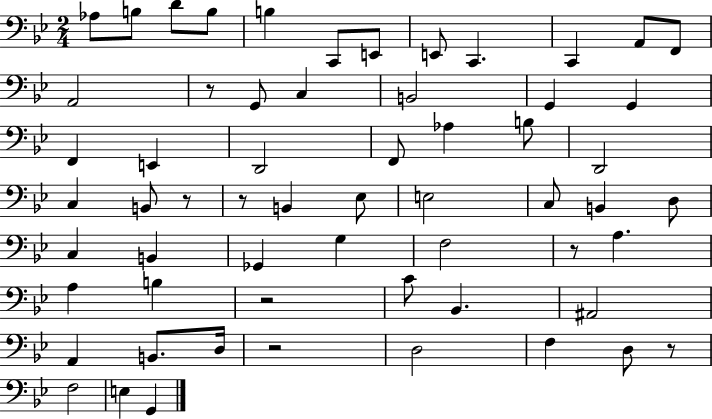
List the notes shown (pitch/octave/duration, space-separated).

Ab3/e B3/e D4/e B3/e B3/q C2/e E2/e E2/e C2/q. C2/q A2/e F2/e A2/h R/e G2/e C3/q B2/h G2/q G2/q F2/q E2/q D2/h F2/e Ab3/q B3/e D2/h C3/q B2/e R/e R/e B2/q Eb3/e E3/h C3/e B2/q D3/e C3/q B2/q Gb2/q G3/q F3/h R/e A3/q. A3/q B3/q R/h C4/e Bb2/q. A#2/h A2/q B2/e. D3/s R/h D3/h F3/q D3/e R/e F3/h E3/q G2/q